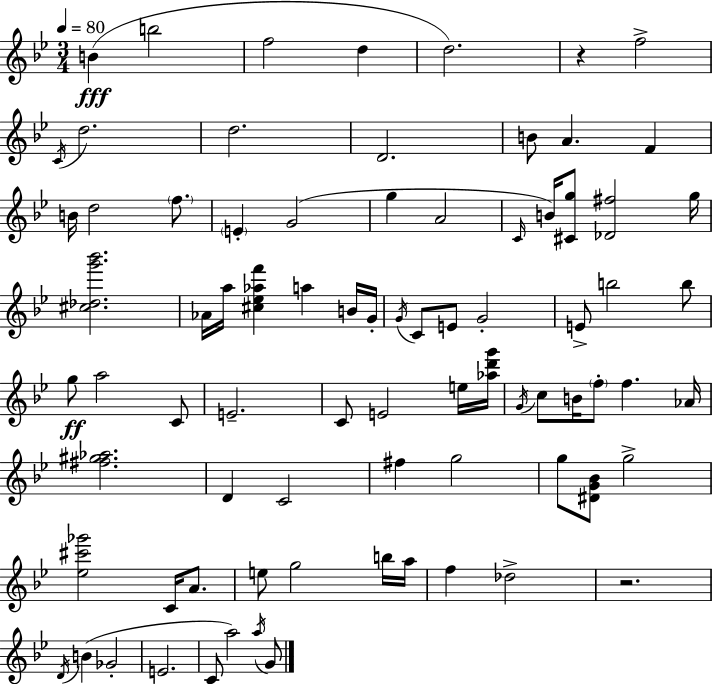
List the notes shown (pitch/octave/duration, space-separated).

B4/q B5/h F5/h D5/q D5/h. R/q F5/h {C4/s} D5/h. D5/h. D4/h. B4/e A4/q. F4/q B4/s D5/h F5/e. E4/q G4/h G5/q A4/h {C4/s} B4/s [C#4,G5]/e [Db4,F#5]/h G5/s [C#5,Db5,G6,Bb6]/h. Ab4/s A5/s [C#5,Eb5,Ab5,F6]/q A5/q B4/s G4/s {G4/s} C4/e E4/e G4/h E4/e B5/h B5/e G5/e A5/h C4/e E4/h. C4/e E4/h E5/s [Ab5,D6,G6]/s {G4/s} C5/e B4/s F5/e F5/q. Ab4/s [F#5,G#5,Ab5]/h. D4/q C4/h F#5/q G5/h G5/e [D#4,G4,Bb4]/e G5/h [Eb5,C#6,Gb6]/h C4/s A4/e. E5/e G5/h B5/s A5/s F5/q Db5/h R/h. {D4/s} B4/q Gb4/h E4/h. C4/e A5/h {A5/s} G4/e